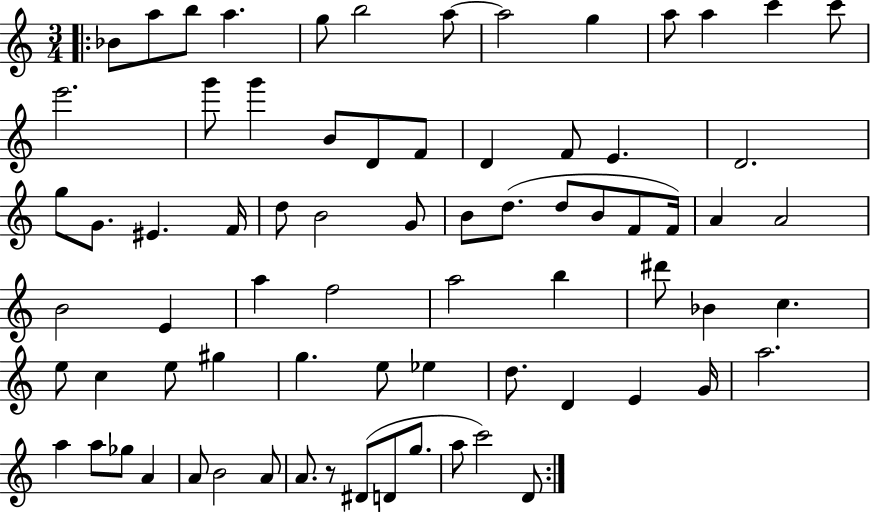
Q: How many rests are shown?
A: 1